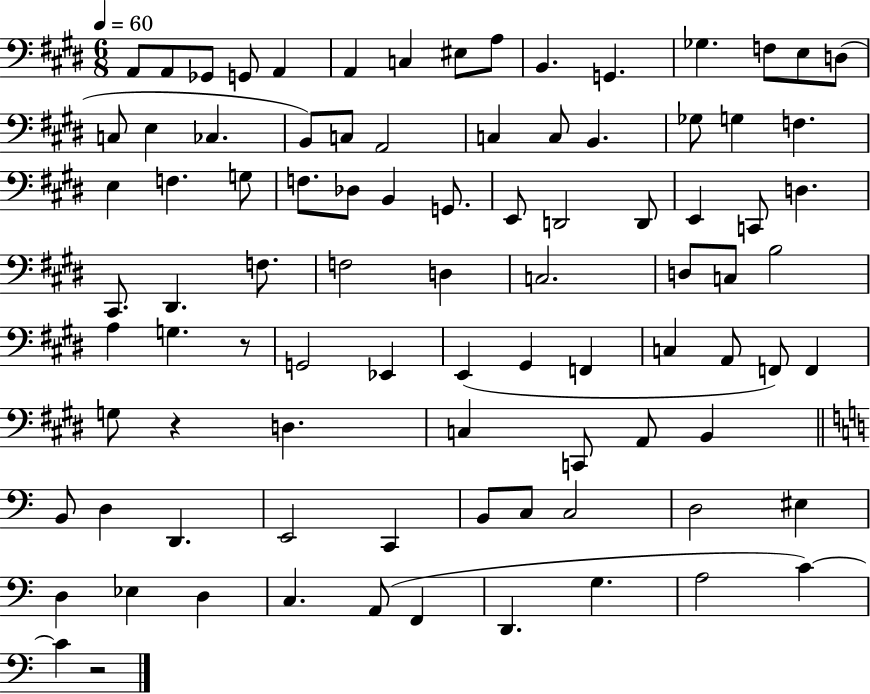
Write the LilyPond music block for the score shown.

{
  \clef bass
  \numericTimeSignature
  \time 6/8
  \key e \major
  \tempo 4 = 60
  a,8 a,8 ges,8 g,8 a,4 | a,4 c4 eis8 a8 | b,4. g,4. | ges4. f8 e8 d8( | \break c8 e4 ces4. | b,8) c8 a,2 | c4 c8 b,4. | ges8 g4 f4. | \break e4 f4. g8 | f8. des8 b,4 g,8. | e,8 d,2 d,8 | e,4 c,8 d4. | \break cis,8. dis,4. f8. | f2 d4 | c2. | d8 c8 b2 | \break a4 g4. r8 | g,2 ees,4 | e,4( gis,4 f,4 | c4 a,8 f,8) f,4 | \break g8 r4 d4. | c4 c,8 a,8 b,4 | \bar "||" \break \key c \major b,8 d4 d,4. | e,2 c,4 | b,8 c8 c2 | d2 eis4 | \break d4 ees4 d4 | c4. a,8( f,4 | d,4. g4. | a2 c'4~) | \break c'4 r2 | \bar "|."
}